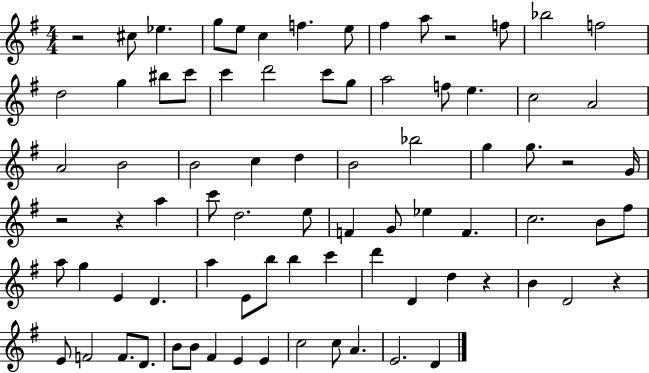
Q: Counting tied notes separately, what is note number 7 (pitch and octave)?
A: E5